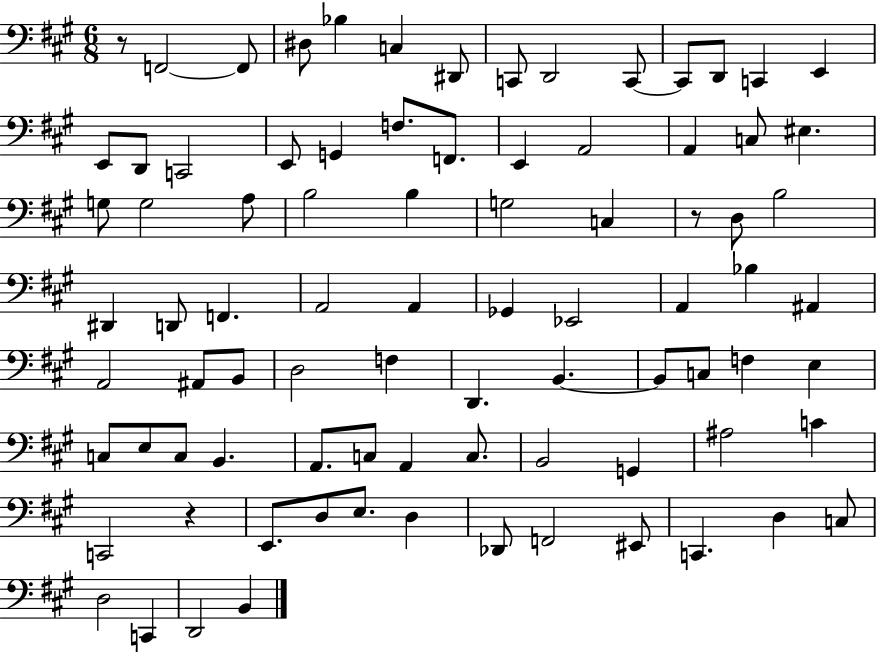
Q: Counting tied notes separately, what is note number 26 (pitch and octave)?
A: G3